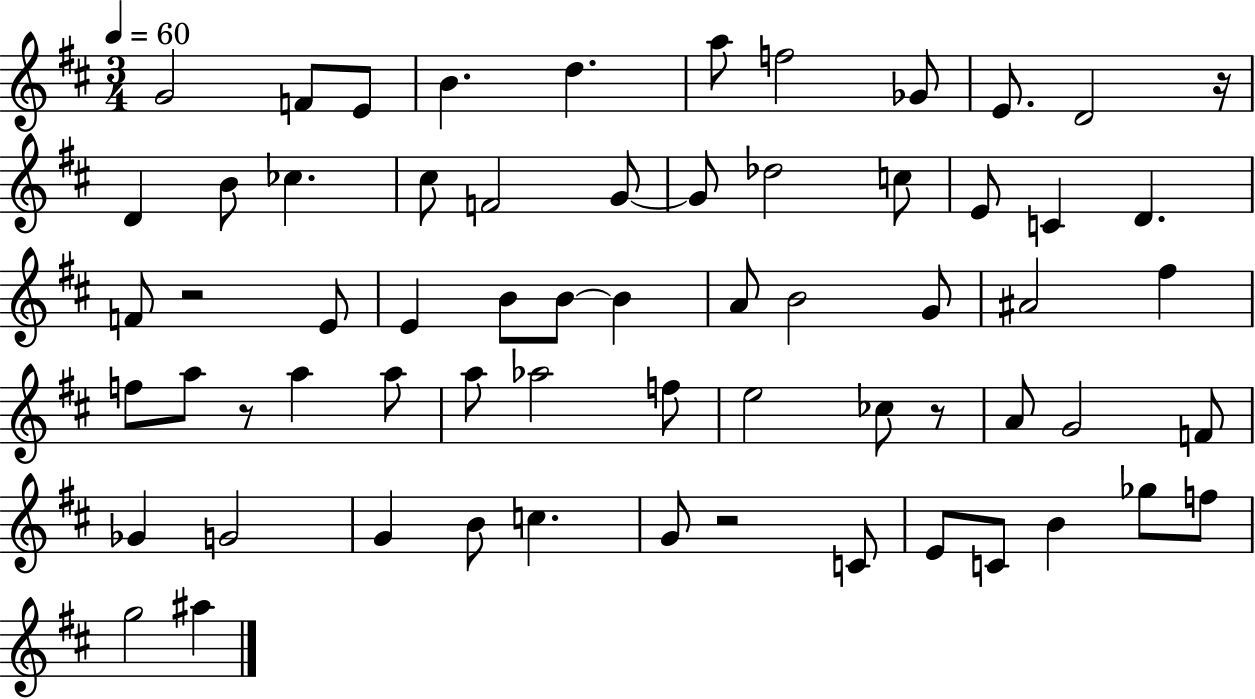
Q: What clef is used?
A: treble